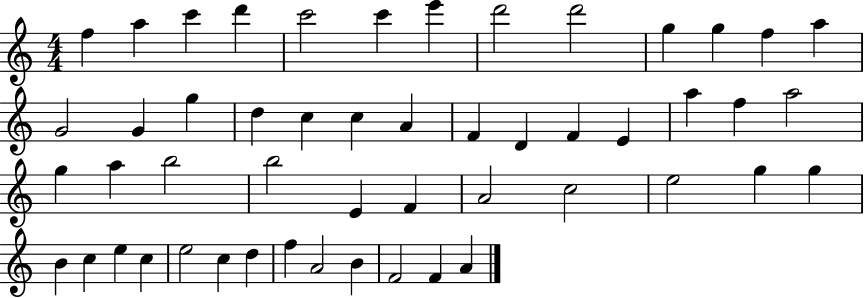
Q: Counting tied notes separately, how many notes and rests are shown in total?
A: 51